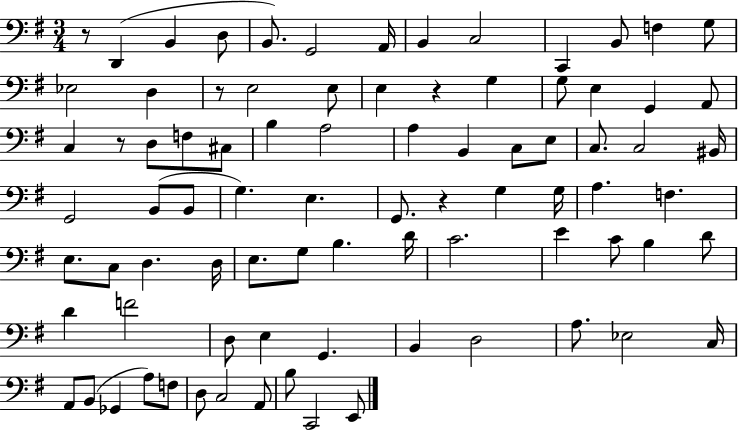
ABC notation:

X:1
T:
M:3/4
L:1/8
K:G clef=bass
z (D,,2 B,,2 D, | B,,3/2) G,,4 A,,/2 | B,,2 C,4 | C,,2 B,, =F,2 G, |
_E,4 D,2 | z E,4 E, | E,2 z2 G,2 | G, E,2 G,,2 A,, |
C,2 z D, =F, ^C, | B,2 A,4 | A,2 B,,2 C, E, | C,3/2 C,4 ^B,,/2 |
G,,4 (B,, B,, | G,3) E,3 | G,,3/2 z2 G,2 G,/2 | A,3 =F,3 |
E,3/2 C, D,3 D,/2 | E,3/2 G, B,3 D/2 | C6 | E2 C B,2 D |
D2 =F4 | D, E,2 G,,3 | B,,2 D,4 | A,3/2 _E,4 C,/2 |
A,, (B,, _G,,2 A,) =F, | D, C,4 A,, | B, C,,4 E,, |]